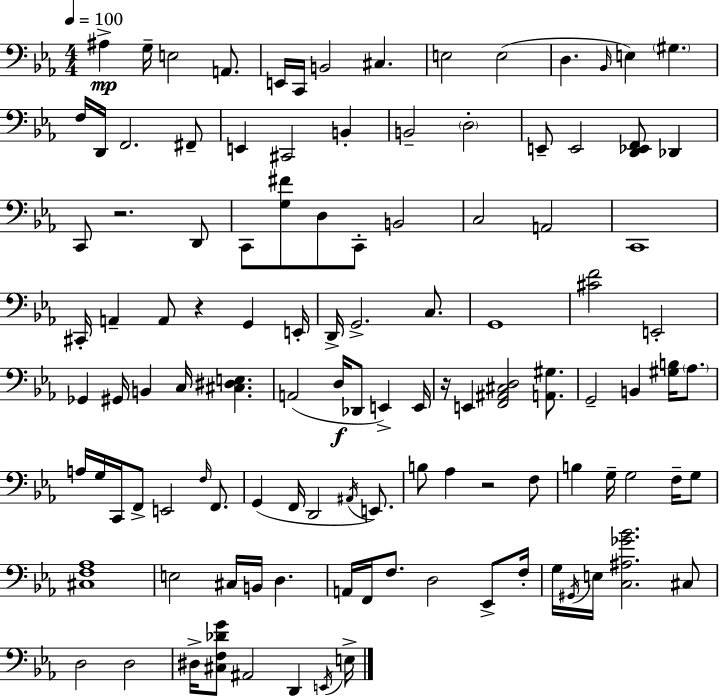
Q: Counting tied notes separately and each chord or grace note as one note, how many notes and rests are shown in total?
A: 113